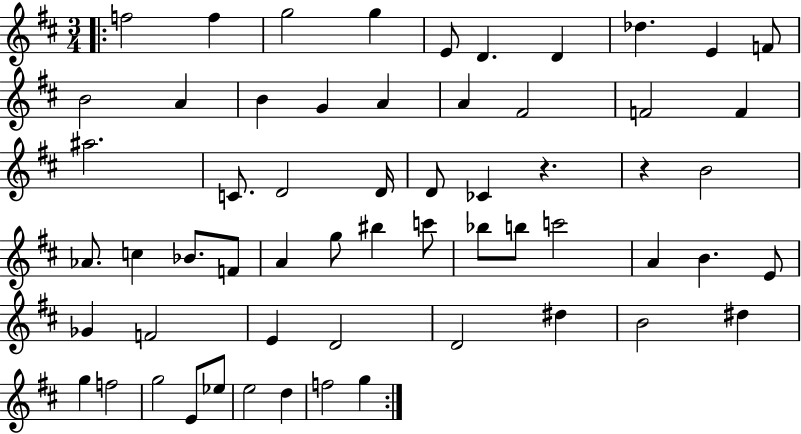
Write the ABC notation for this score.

X:1
T:
M:3/4
L:1/8
K:D
|: =f4 =f2 | g4 g2 | E D3 D2 | _d3 E2 =F |
B4 A2 | B2 G2 A2 | A2 F4 | =F4 =F2 |
^a6 | =C3/2 D4 D/2 | D _C2 z3 | z2 B4 |
_A3/2 =c2 _B3/2 =F | A2 g ^b2 =c' | _b =b =c'4 | A2 B3 E |
_G2 =F4 | E2 D4 | D4 ^d2 | B4 ^d2 |
g2 =f4 | g4 E _e | e4 d2 | =f4 g2 :|